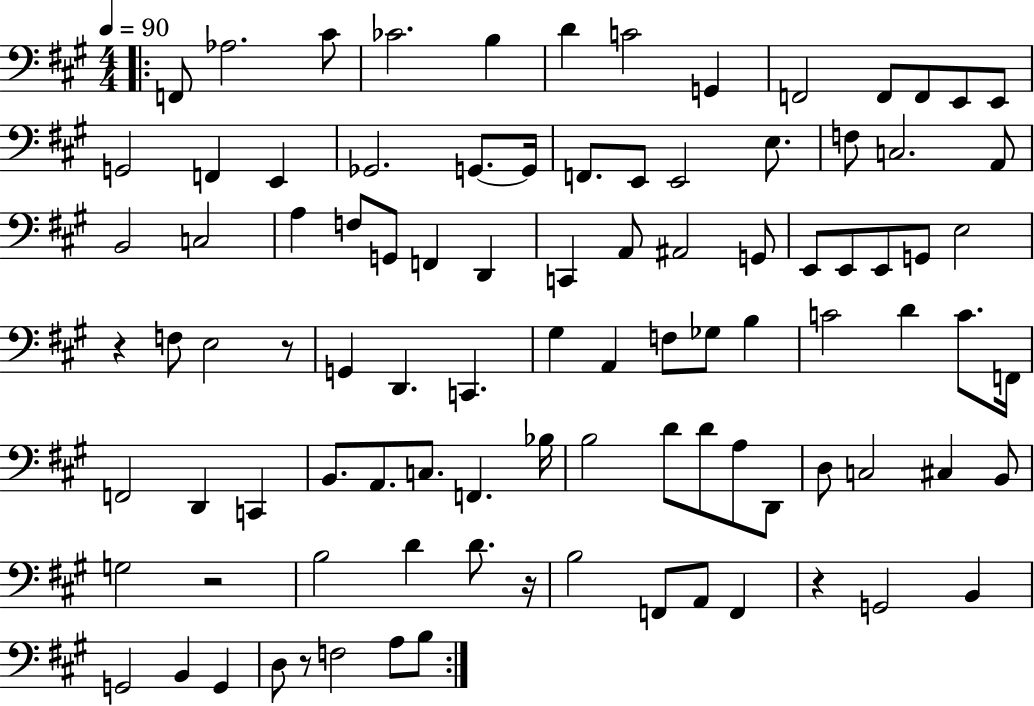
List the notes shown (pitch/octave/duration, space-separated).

F2/e Ab3/h. C#4/e Cb4/h. B3/q D4/q C4/h G2/q F2/h F2/e F2/e E2/e E2/e G2/h F2/q E2/q Gb2/h. G2/e. G2/s F2/e. E2/e E2/h E3/e. F3/e C3/h. A2/e B2/h C3/h A3/q F3/e G2/e F2/q D2/q C2/q A2/e A#2/h G2/e E2/e E2/e E2/e G2/e E3/h R/q F3/e E3/h R/e G2/q D2/q. C2/q. G#3/q A2/q F3/e Gb3/e B3/q C4/h D4/q C4/e. F2/s F2/h D2/q C2/q B2/e. A2/e. C3/e. F2/q. Bb3/s B3/h D4/e D4/e A3/e D2/e D3/e C3/h C#3/q B2/e G3/h R/h B3/h D4/q D4/e. R/s B3/h F2/e A2/e F2/q R/q G2/h B2/q G2/h B2/q G2/q D3/e R/e F3/h A3/e B3/e